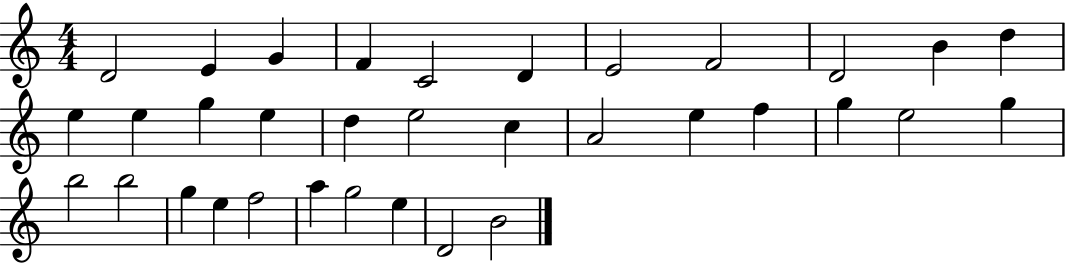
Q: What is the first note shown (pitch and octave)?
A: D4